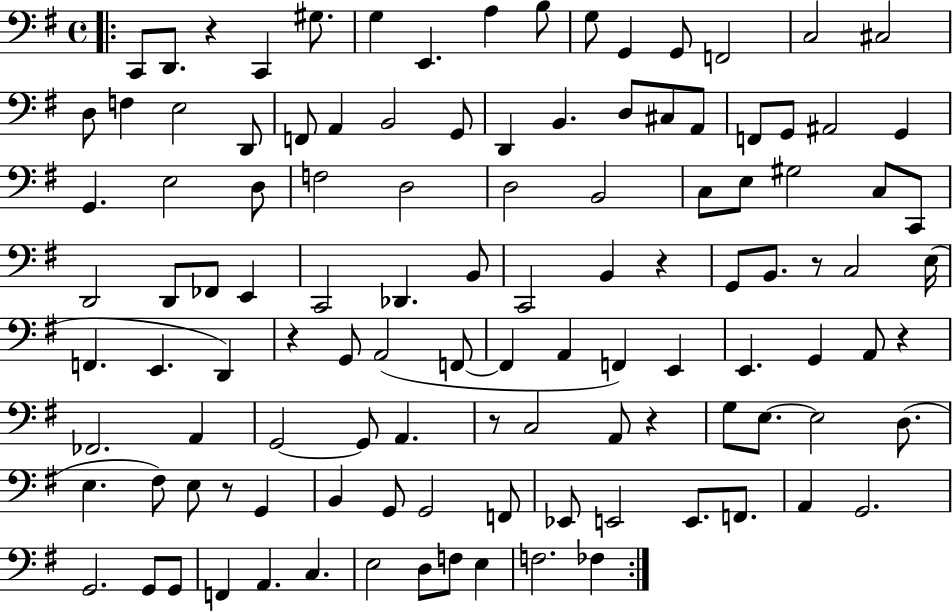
C2/e D2/e. R/q C2/q G#3/e. G3/q E2/q. A3/q B3/e G3/e G2/q G2/e F2/h C3/h C#3/h D3/e F3/q E3/h D2/e F2/e A2/q B2/h G2/e D2/q B2/q. D3/e C#3/e A2/e F2/e G2/e A#2/h G2/q G2/q. E3/h D3/e F3/h D3/h D3/h B2/h C3/e E3/e G#3/h C3/e C2/e D2/h D2/e Fb2/e E2/q C2/h Db2/q. B2/e C2/h B2/q R/q G2/e B2/e. R/e C3/h E3/s F2/q. E2/q. D2/q R/q G2/e A2/h F2/e F2/q A2/q F2/q E2/q E2/q. G2/q A2/e R/q Fb2/h. A2/q G2/h G2/e A2/q. R/e C3/h A2/e R/q G3/e E3/e. E3/h D3/e. E3/q. F#3/e E3/e R/e G2/q B2/q G2/e G2/h F2/e Eb2/e E2/h E2/e. F2/e. A2/q G2/h. G2/h. G2/e G2/e F2/q A2/q. C3/q. E3/h D3/e F3/e E3/q F3/h. Fb3/q